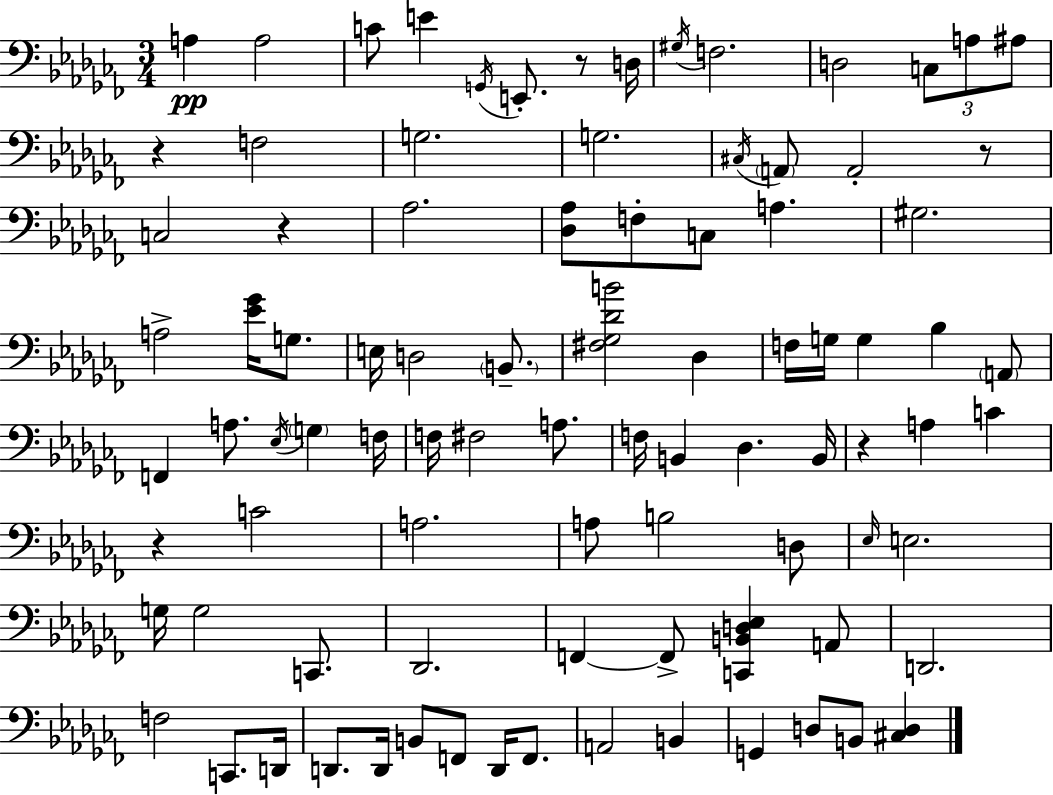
{
  \clef bass
  \numericTimeSignature
  \time 3/4
  \key aes \minor
  a4\pp a2 | c'8 e'4 \acciaccatura { g,16 } e,8.-. r8 d16 | \acciaccatura { gis16 } f2. | d2 \tuplet 3/2 { c8 a8 ais8 } | \break r4 f2 | g2. | g2. | \acciaccatura { cis16 } \parenthesize a,8 a,2-. r8 | \break c2 r4 | aes2. | <des aes>8 f8-. c8 a4. | gis2. | \break a2-> <ees' ges'>16 g8. | e16 d2 \parenthesize b,8.-- | <fis ges des' b'>2 des4 | f16 g16 g4 bes4 \parenthesize a,8 | \break f,4 a8. \acciaccatura { ees16 } \parenthesize g4 f16 | f16 fis2 a8. | f16 b,4 des4. b,16 | r4 a4 c'4 | \break r4 c'2 | a2. | a8 b2 d8 | \grace { ees16 } e2. | \break g16 g2 c,8. | des,2. | f,4~ f,8-> <c, b, d ees>4 a,8 | d,2. | \break f2 c,8. d,16 | d,8. d,16 b,8 f,8 d,16 f,8. | a,2 b,4 | g,4 d8 b,8 <cis d>4 | \break \bar "|."
}